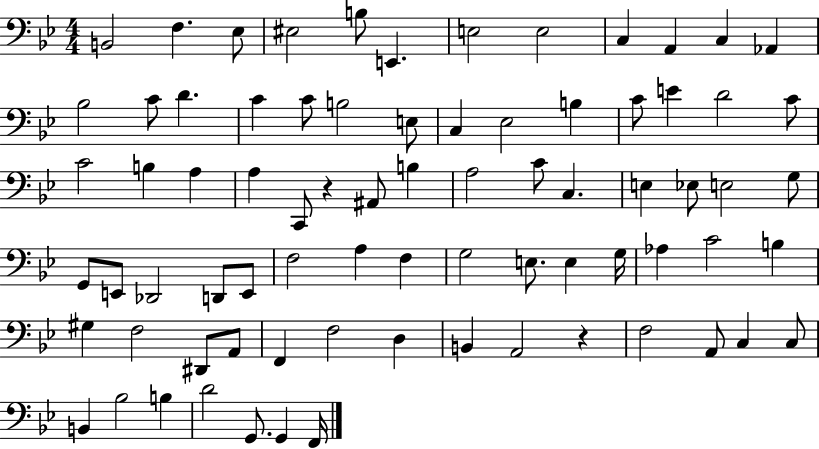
X:1
T:
M:4/4
L:1/8
K:Bb clef=bass
=B,,4 F,3 E, | ^E,4 =B, =E,,3 | =E,4 =E,4 | C,2 A,,2 C,2 _A,,2 |
B,4 C D3 | C2 C =B,4 =E, | C,2 E,4 =B,2 | C =E2 D4 C |
C4 =B,2 A,2 | A,2 C,, z2 ^A,, =B,2 | A,4 C C,3 | =E,2 _E, =E,4 G, |
G,, =E,, _D,,4 =D,, =E,, | F,4 A,2 F,2 | G,4 =E,3/2 =E,2 G,/2 | _A,2 C4 =B,2 |
^G,2 F,4 ^D,, A,, | F,,2 F,4 D,2 | =B,,2 A,,4 z2 | F,4 A,, C,2 C, |
=B,,2 _B,4 =B,2 | D4 G,,3/2 G,,2 F,,/2 |]